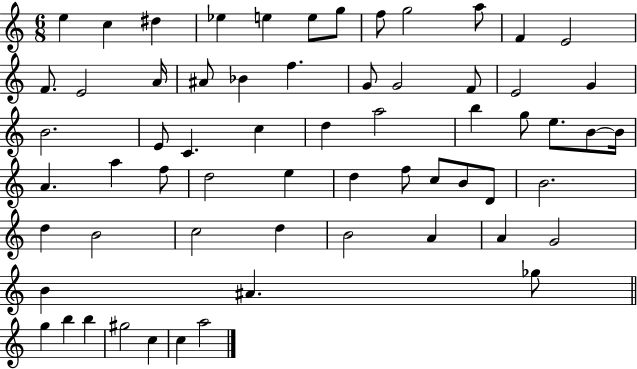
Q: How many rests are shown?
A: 0